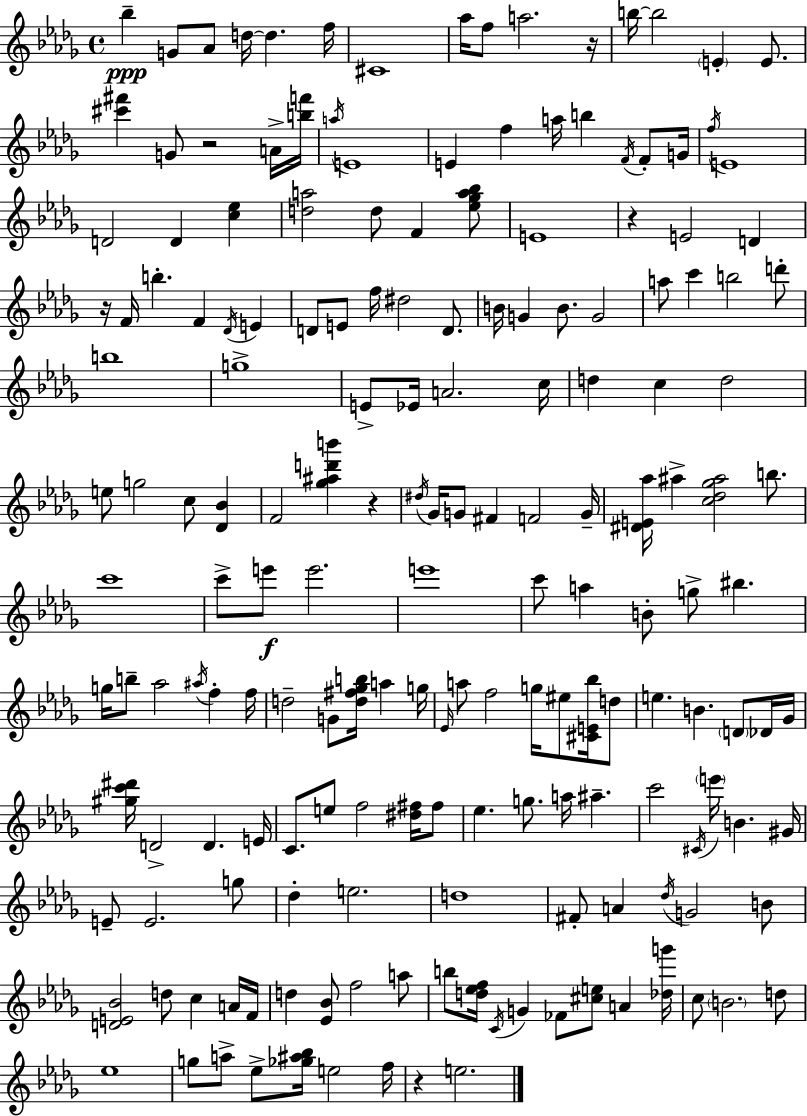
X:1
T:
M:C
L:1/8
K:Bbm
!ppp!!tenuto!b2 =G A =d/2- =d3 f/2 | ^C8 | a/2 f =a6 z/2 | =b/2- =b4 .=E2 =E3/2 |
[^c'^f']2 =G z4 !accent!=A/2 [=b=f']/2 | {/=a/2} =E8 | =E2 f2 =a/2 =b2 {/F/2} .F =G/2 | {/f/2} =E8 |
=D4 =D2 [ce]2 | [=d=a]4 =d F2 [eg=ab] | =E8 | z2 =E4 =D2 |
z/2 F/2 .=b3 F2 {/D/2} =E2 | =D =E f/2 ^d4 =D3/2 | =B/2 =G2 =B3/2 =G4 | =a c'2 =b4 .=d' |
=b8 | !accent!=g8 | !accent!=E _E/2 =A6 c/2 | =d2 c2 =d4 |
=e =g4 c [DB]2 | F4 [g^a=d'=b']2 z2 | {/^d/2} G/2 =G ^F2 =F4 !tenuto!=G/2 | [^D=Ea]/2 !accent!^a2 [c_dg^a]4 =b3/2 |
c'8 | !accent!c' !f!=e' =e'6 | =e'8 | c' =a2 .=B !accent!=g ^b3 |
=g/2 !tenuto!=b a4 {/^a/2} .f2 f/2 | !tenuto!=d4 =G [=d^f_g=b]/2 =a2 =g/2 | {E/2} =a f4 =g/2 ^e [^C=Eb]/2 =d | =e3 =B3 =D _D/2 G/2 |
[^gc'^d']/2 !accent!=D4 =D3 =E/2 | C3/2 =e f4 [^d^f]/2 ^f | e3 =g3/2 =a/2 !tenuto!^a3 | c'4 {/^C/2} =e'/2 =B3 ^G/2 |
!tenuto!=E =E6 =g | .d2 =e6 | =d8 | .^F =A2 {/d/2} =G4 =B |
[=D=EB]4 =d c2 =A/2 F/2 | =d2 [EB] f4 =a | =b [=def]/2 {/C/2} =G2 _F [^c=e] =A2 [_d=g']/2 | c =B6 =d |
e8 | =g !accent!=a !accent!e [_g^ab]/2 =e4 f/2 | z2 =e6 |]